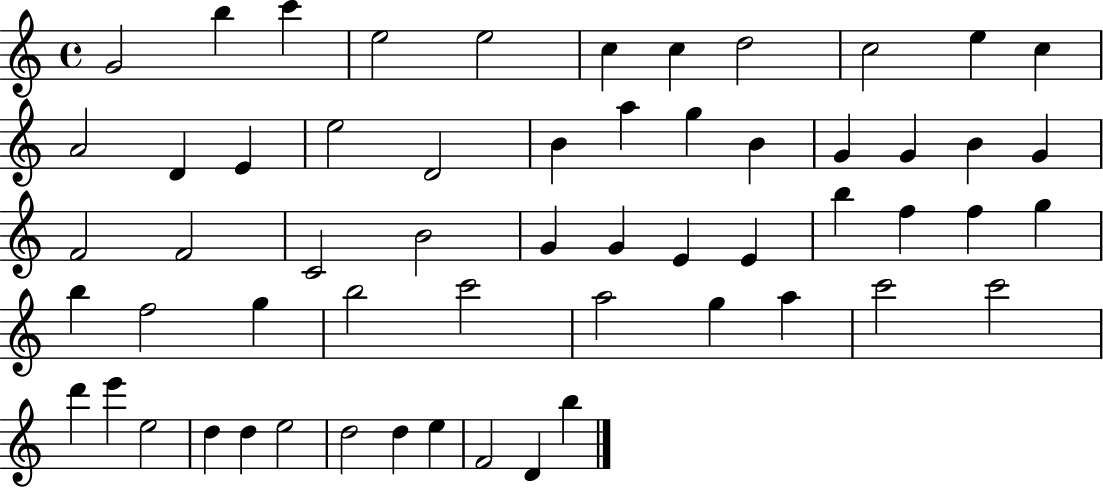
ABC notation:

X:1
T:
M:C
L:1/8
K:C
G4 b2 c'2 | e4 e4 | c2 c2 d4 | c4 e2 c2 |
A4 D2 E2 | e4 D4 | B2 a2 g2 B2 | G2 G2 B2 G2 |
F4 F4 | C4 B4 | G2 G2 E2 E2 | b2 f2 f2 g2 |
b2 f4 g2 | b4 c'4 | a4 g2 a2 | c'4 c'4 |
d'2 e'2 e4 | d2 d2 e4 | d4 d2 e2 | F4 D2 b2 |]